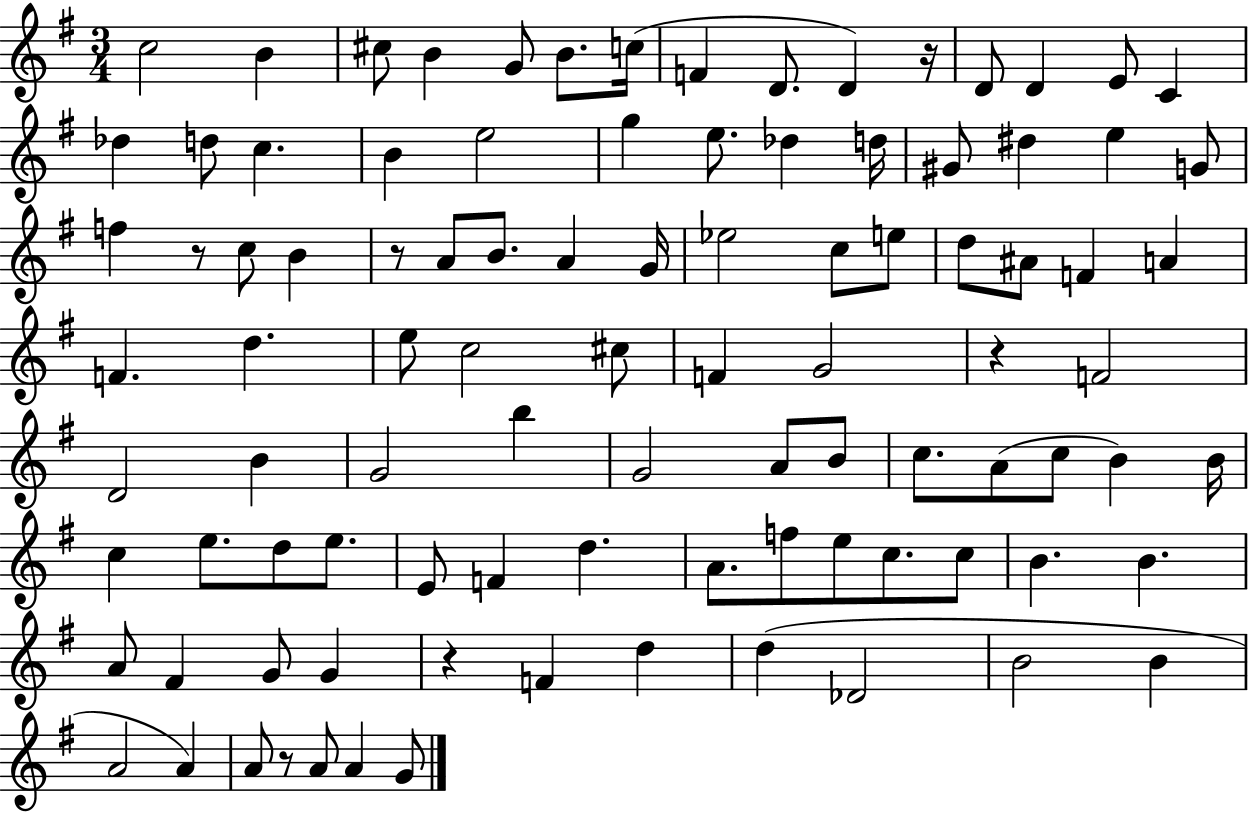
{
  \clef treble
  \numericTimeSignature
  \time 3/4
  \key g \major
  c''2 b'4 | cis''8 b'4 g'8 b'8. c''16( | f'4 d'8. d'4) r16 | d'8 d'4 e'8 c'4 | \break des''4 d''8 c''4. | b'4 e''2 | g''4 e''8. des''4 d''16 | gis'8 dis''4 e''4 g'8 | \break f''4 r8 c''8 b'4 | r8 a'8 b'8. a'4 g'16 | ees''2 c''8 e''8 | d''8 ais'8 f'4 a'4 | \break f'4. d''4. | e''8 c''2 cis''8 | f'4 g'2 | r4 f'2 | \break d'2 b'4 | g'2 b''4 | g'2 a'8 b'8 | c''8. a'8( c''8 b'4) b'16 | \break c''4 e''8. d''8 e''8. | e'8 f'4 d''4. | a'8. f''8 e''8 c''8. c''8 | b'4. b'4. | \break a'8 fis'4 g'8 g'4 | r4 f'4 d''4 | d''4( des'2 | b'2 b'4 | \break a'2 a'4) | a'8 r8 a'8 a'4 g'8 | \bar "|."
}